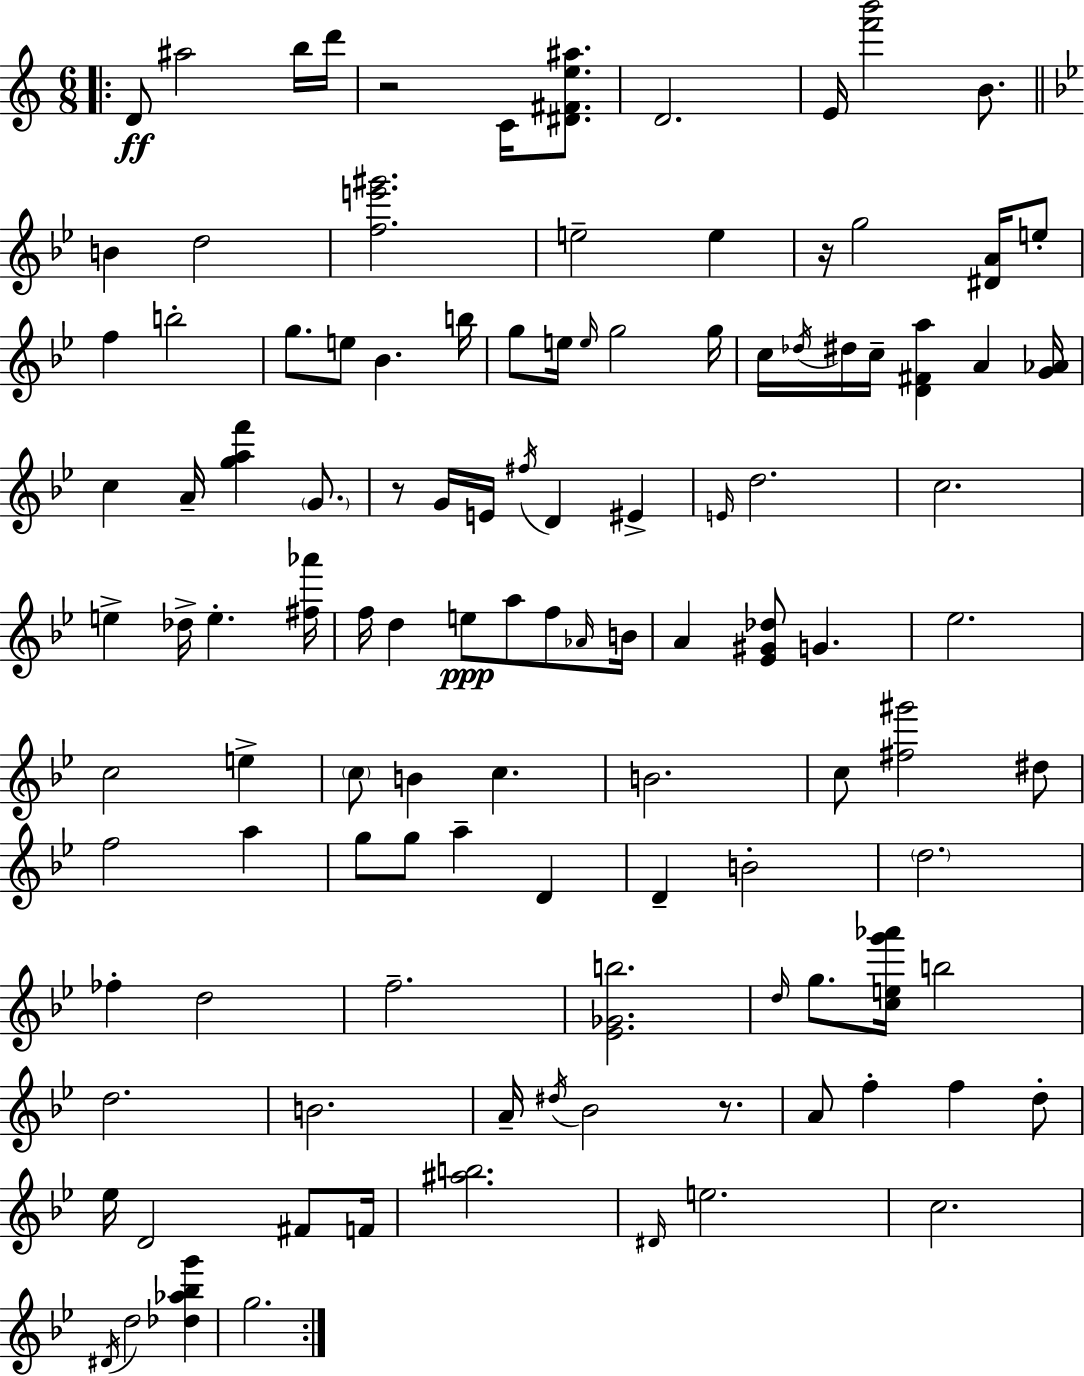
X:1
T:
M:6/8
L:1/8
K:Am
|: !ff!D ^a4 b/2 d'/2 | z4 C/2 [^D^Fe^a]3/2 | D6 | E/2 [f'b']4 B3/2 ||
K:Bb
=B2 d4 | [f=e'^g']6 | !tenuto!=e4 =e2 | z/2 g4 [^DA]/2 .=e |
f2 .=b4 | g3/2 =e B3 =b/2 | g =e/2 {=e/2} g4 g/2 | c/2 {/_d/2} ^d/2 !tenuto!c/2 [=D^Fa]2 A2 [G_A]/2 |
c2 !tenuto!A/2 [gaf']2 G3/2 | z G/2 =E/2 {/^f/2} D2 !accent!^E2 | {=E/2} d6 | c6 |
!accent!=e2 !accent!_d/2 .=e3 [^f_a']/2 | f/2 d2 !ppp!=e a f {_A/2} =B/2 | A2 [E^G_d] =G3 | e6 |
c4 !accent!=e2 | c =B2 c3 | =B6 | c [^f^g']4 ^d |
f4 a2 | g g !tenuto!a2 D2 | !tenuto!D2 .=B4 | d6 |
._f2 d4 | !tenuto!f6 | [E_G=b]6 | {d/2} g3/2 [c=eg'_a']/2 =b4 |
d6 | =B6 | !tenuto!A/2 {/^d/2} B4 z3/2 | A .f2 f2 .d |
e/2 D4 ^F =F/2 | [^a=b]6 | {^D/2} =e6 | c6 |
{/^D/2} =d4 [_d_abg']2 | g6 :|